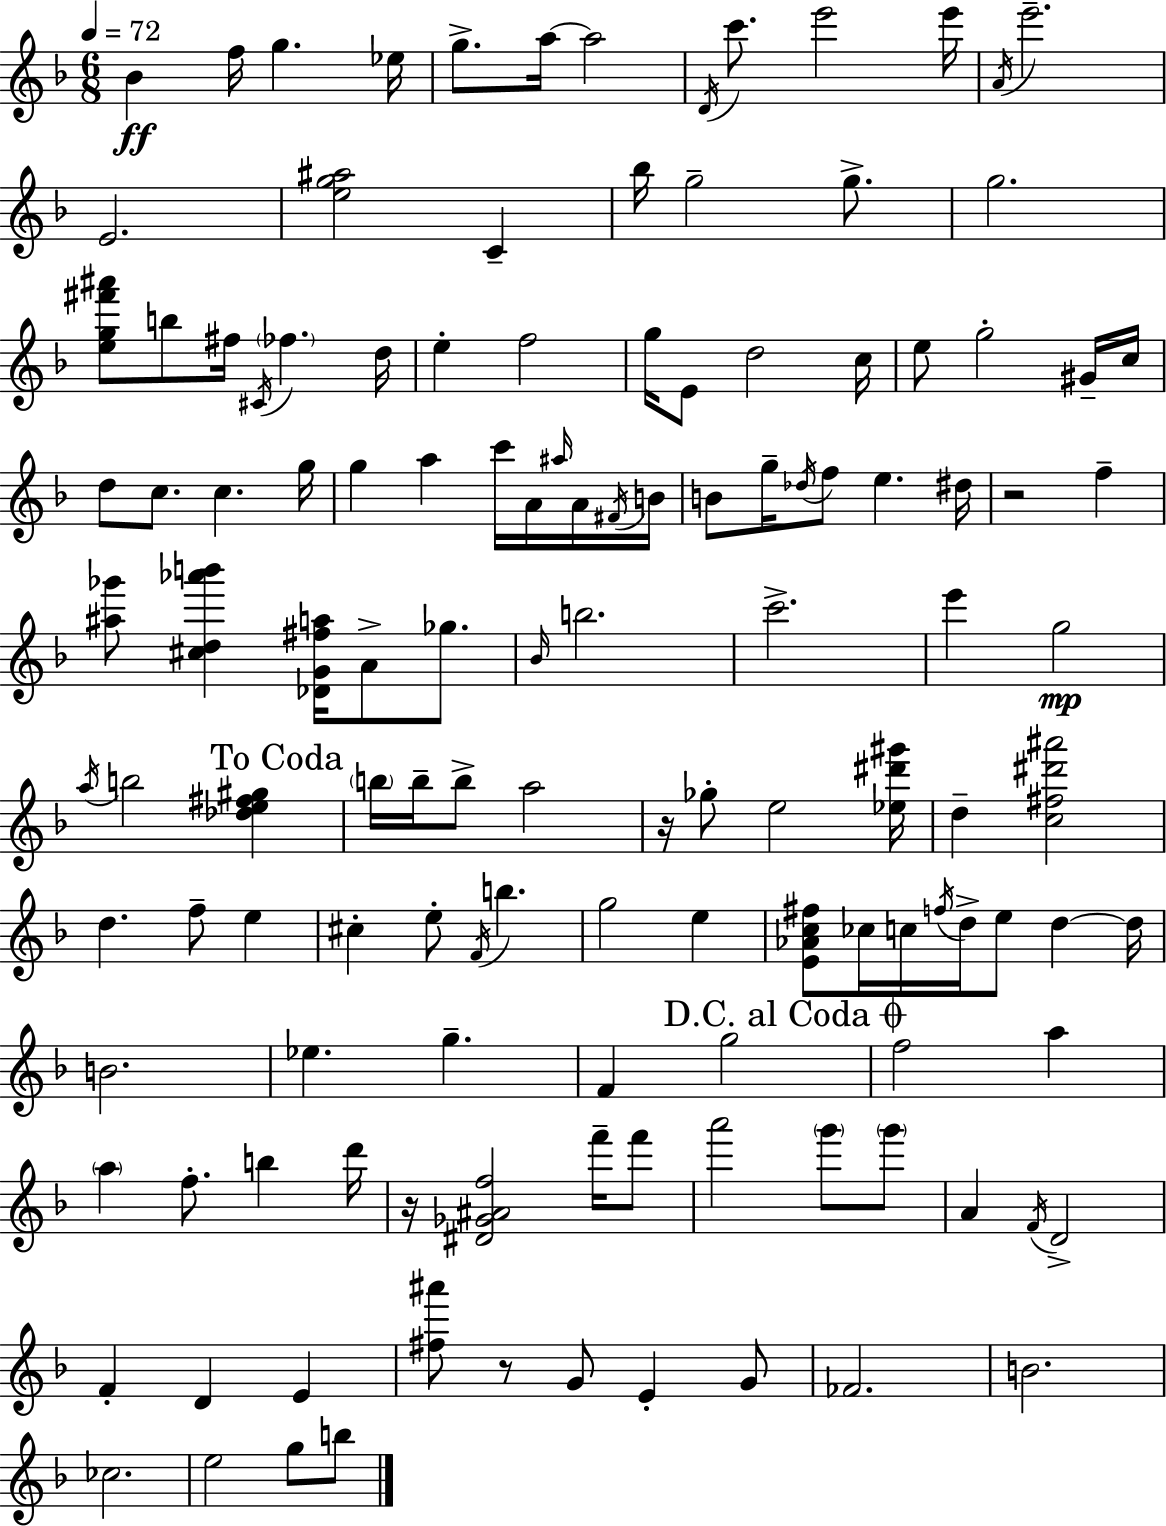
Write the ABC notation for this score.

X:1
T:
M:6/8
L:1/8
Q:1/4=72
K:Dm
!ff!B2 f/2 g3 _e/2 | !accent!g3/2 a/2- a4 | {/D/2} c'3/2 e'4 e'/2 | {/A/2} !tenuto!e'6 |
E6 | [eg^a]4 !tenuto!C2 | b/2 !tenuto!g4 !accent!g3/2 | g6 |
[eg^f'^a'] =b ^f/2 {/^C/2} _f3 d/2 | .e2 f4 | g/2 E d4 c/2 | e .g4 !tenuto!^G/2 c/2 |
d c3/2 c3 g/2 | g2 a2 c'/2 A/2 {^a/2} =A/2 {/^F/2} =B/2 | =B !tenuto!g/2 {/_d/2} f e3 ^d/2 | z4 !tenuto!f2 |
[^a_g'] [^cd_a'=b']2 [_D=G^f=a]/2 !accent!=A _g3/2 | {B/2} =b6 | !accent!c'6 | e'2 !mp!g4 |
{/a/2} =b4 [_de^f^g]2 "^To Coda"| =b/2 !tenuto!=b/2 !accent!=b a4 | z/2 ._g e4 [_e^d'^g']/2 | !tenuto!d2 [c^f^d'^a']4 |
d3 !tenuto!f e2 | .^c2 .e {/F/2} =b3 | g4 e2 | [E_Ac^f] _c/2 =c/2 {/=f/2} !accent!d/2 e d2- d/2 |
=B6 | _e3 !tenuto!g3 | F2 g4 "^D.C. al Coda"| !coda!f4 a2 |
a2 .f3/2 =b2 d'/2 | z/2 [^D_G^Af]4 !tenuto!f'/2 f' | a'4 g' g' | A2 {/F/2} !accent!D4 |
.F2 D2 E2 | [^f^a'] z G .E2 G | _F6 | =B6 |
_c6 | e4 g =b |]